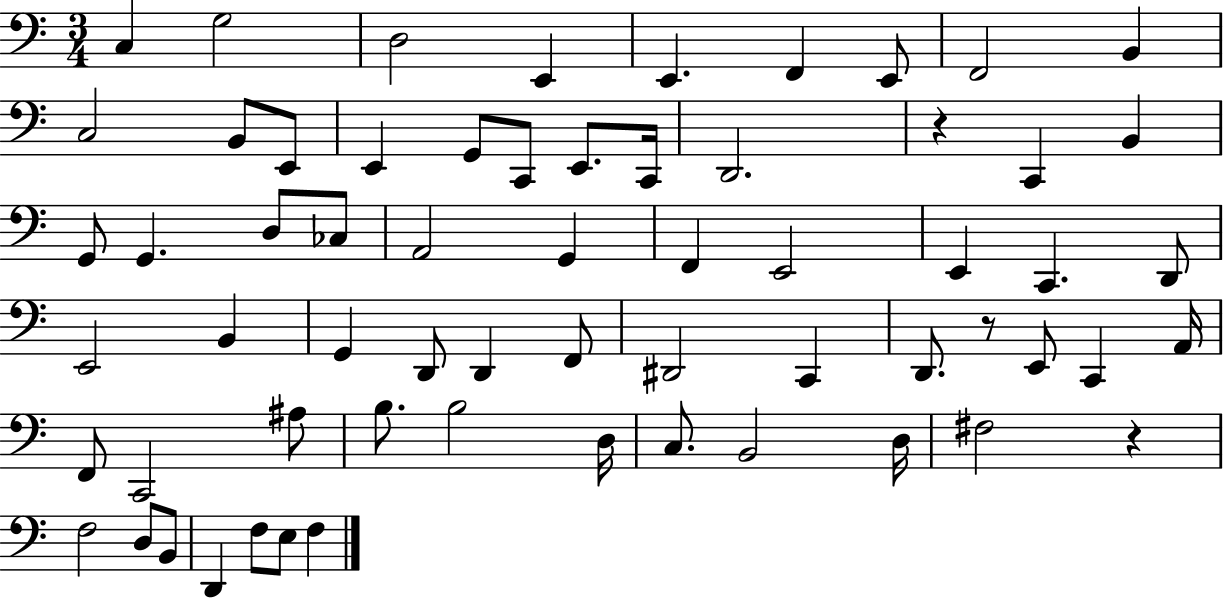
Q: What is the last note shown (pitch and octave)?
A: F3